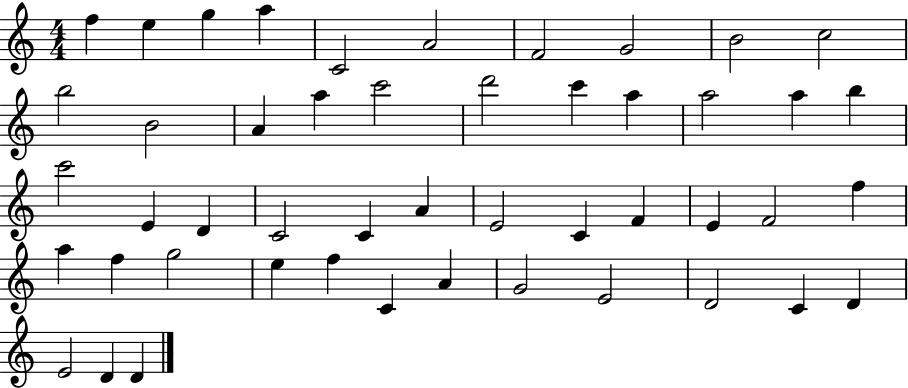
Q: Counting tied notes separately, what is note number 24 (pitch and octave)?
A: D4